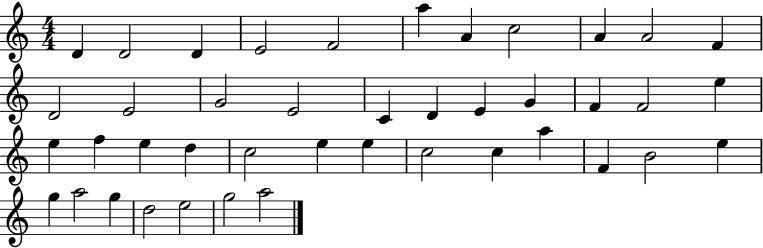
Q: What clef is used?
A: treble